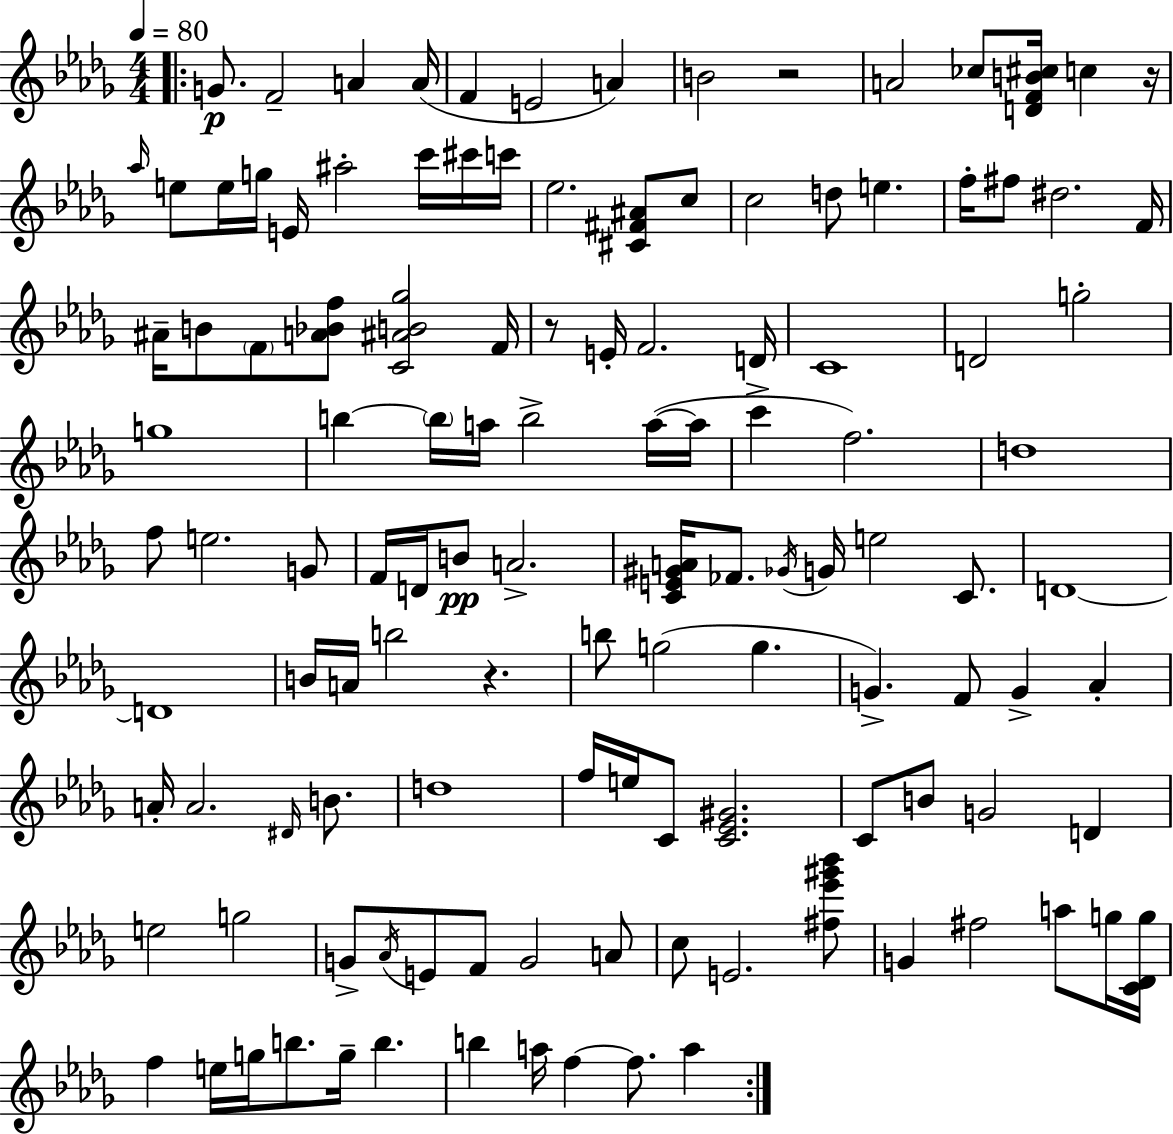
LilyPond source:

{
  \clef treble
  \numericTimeSignature
  \time 4/4
  \key bes \minor
  \tempo 4 = 80
  \repeat volta 2 { \bar ".|:" g'8.\p f'2-- a'4 a'16( | f'4 e'2 a'4) | b'2 r2 | a'2 ces''8 <d' f' b' cis''>16 c''4 r16 | \break \grace { aes''16 } e''8 e''16 g''16 e'16 ais''2-. c'''16 cis'''16 c'''16 | ees''2. <cis' fis' ais'>8 c''8 | c''2 d''8 e''4. | f''16-. fis''8 dis''2. f'16 | \break ais'16-- b'8 \parenthesize f'8 <a' bes' f''>8 <c' ais' b' ges''>2 f'16 | r8 e'16-. f'2. d'16-> | c'1 | d'2 g''2-. | \break g''1 | b''4~ \parenthesize b''16 a''16 b''2-> a''16~( a''16 | c'''4 f''2.) | d''1 | \break f''8 e''2. g'8 | f'16 d'16 b'8\pp a'2.-> | <c' e' gis' a'>16 fes'8. \acciaccatura { ges'16 } g'16 e''2 c'8. | d'1~ | \break d'1 | b'16 a'16 b''2 r4. | b''8 g''2( g''4. | g'4.->) f'8 g'4-> aes'4-. | \break a'16-. a'2. \grace { dis'16 } b'8. | d''1 | f''16 e''16 c'8 <c' ees' gis'>2. | c'8 b'8 g'2 d'4 | \break e''2 g''2 | g'8-> \acciaccatura { aes'16 } e'8 f'8 g'2 a'8 | c''8 e'2. <fis'' ees''' gis''' bes'''>8 | g'4 fis''2 a''8 g''16 <c' des' g''>16 | \break f''4 e''16 g''16 b''8. g''16-- b''4. | b''4 a''16 f''4~ f''8. a''4 | }
}